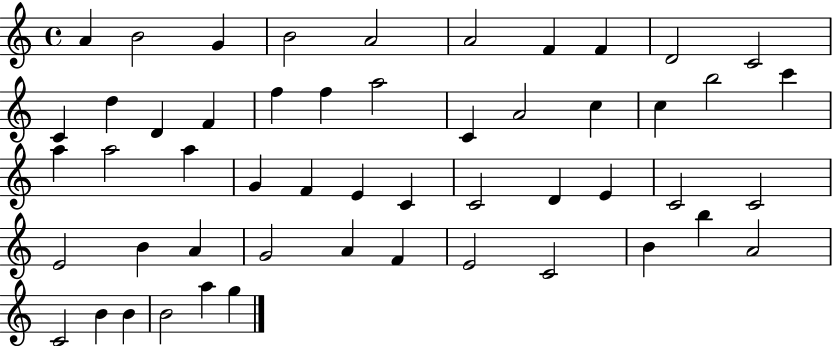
{
  \clef treble
  \time 4/4
  \defaultTimeSignature
  \key c \major
  a'4 b'2 g'4 | b'2 a'2 | a'2 f'4 f'4 | d'2 c'2 | \break c'4 d''4 d'4 f'4 | f''4 f''4 a''2 | c'4 a'2 c''4 | c''4 b''2 c'''4 | \break a''4 a''2 a''4 | g'4 f'4 e'4 c'4 | c'2 d'4 e'4 | c'2 c'2 | \break e'2 b'4 a'4 | g'2 a'4 f'4 | e'2 c'2 | b'4 b''4 a'2 | \break c'2 b'4 b'4 | b'2 a''4 g''4 | \bar "|."
}